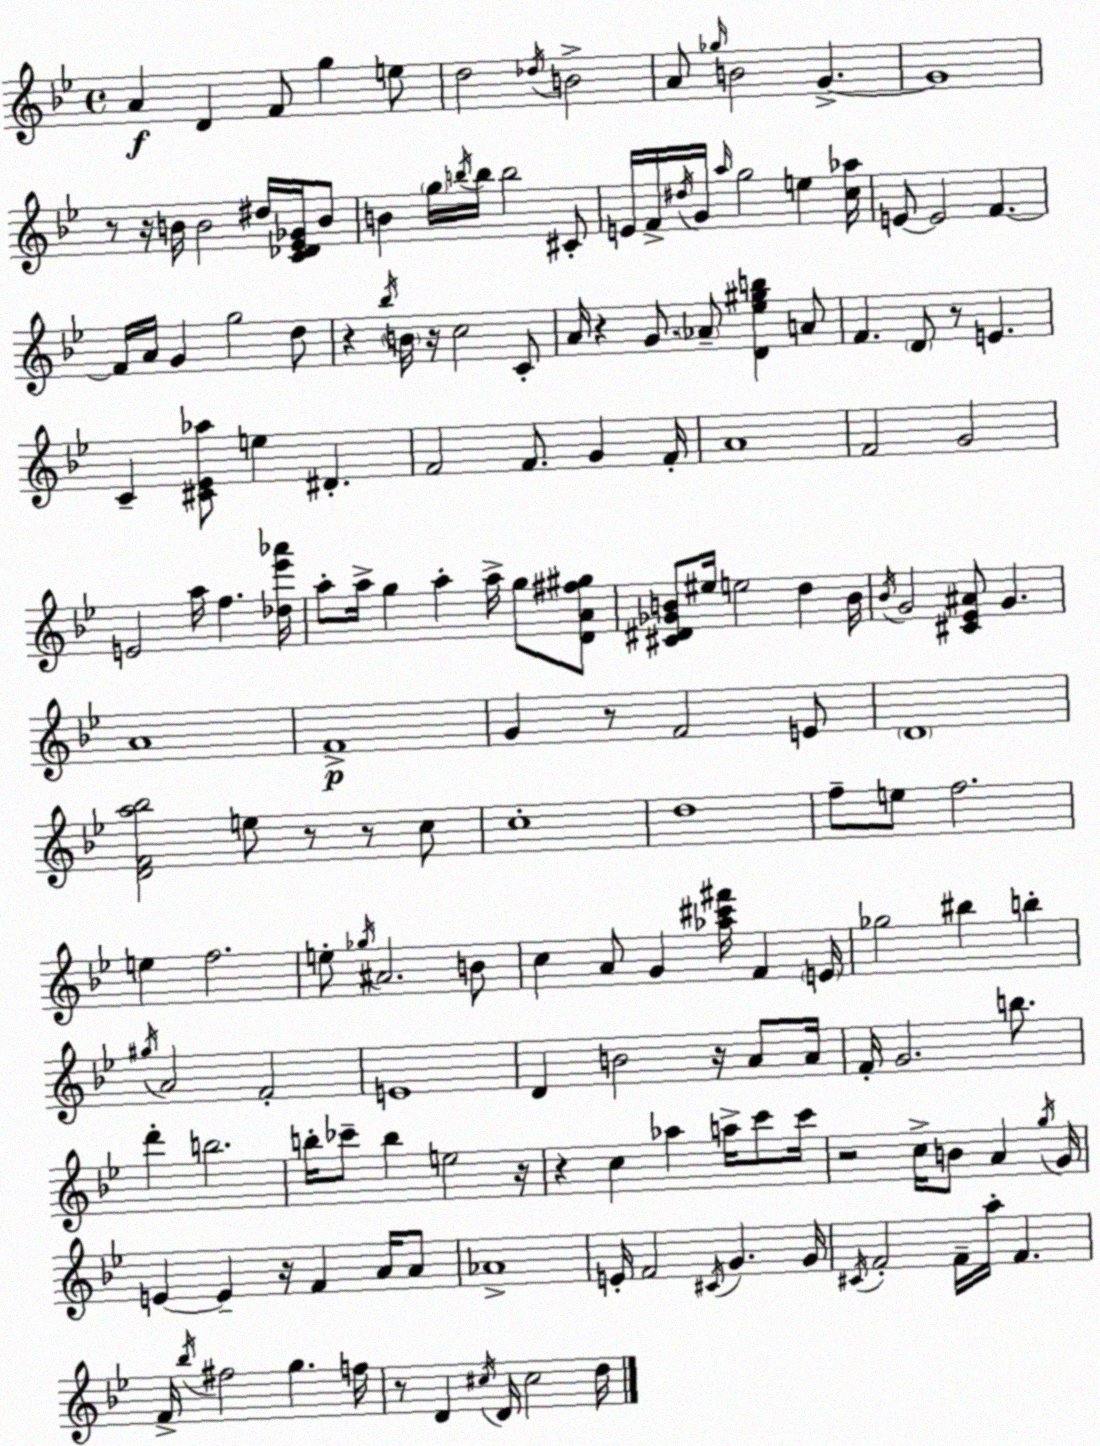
X:1
T:
M:C
L:1/8
K:Bb
!f!A2 D2 F g2 =e | d4 {/_d/2} !accent!=B4 | A {_g/2} =B4 !accent!=G3- | G8 |
z z/2 =B/2 =B4 ^d/2 [C_DE_G]/2 =B | =B2 g/2 {/=b/2} =b/2 =b4 .^C | =E/2 !accent!F/2 {/^d/2} G/2 {a/2} g4 =e2 [c_a]/2 | =E- =E4 F3- |
F/2 A/2 G2 g4 d | z2 {/b/2} =B/2 z/2 c4 .C | A/2 z2 G3/2 !tenuto!_A [De^g=b]2 =A | F3 D z =E3 |
!tenuto!C2 [^CE_a] =e2 .^D3 | F4 F3/2 G2 .F/2 | A8 | F4 G4 |
=E4 a/2 f3 [_d_e'_a']/2 | .a !accent!a/2 g2 .a2 !accent!a/2 g [DA^f^g] | [^C^D_G=B] ^e/2 =e4 =d2 =B/2 | {/B/2} G4 [^CE^A] G3 |
A8 | !p!!accent!F8 | G2 z F4 =E | D8 |
[DFab]4 =e z z c | .c8 | d8 | !tenuto!f =e f6 |
=e2 f6 | .=e {/_g/2} ^A6 =B | c2 A G2 [_a^c'^f']/2 =F2 =E/2 | _g4 ^b2 .=b2 |
{/^g/2} A4 .F4 | =E8 | D2 =B4 z/2 A A/2 | .F/2 G6 =b3/2 |
.d'2 =b6 | .=b/2 !tenuto!_c' =b2 =e4 z/2 | z2 c2 _a2 !accent!=a/2 c' c'/2 | z4 !accent!c/2 =B A2 {/g/2} G/2 |
=E2- !tenuto!=E2 z/2 F2 A/2 A | !accent!_A8 | .=E/2 F4 {/^C/2} G3 G/2 | {/^C/2} .F4 !tenuto!F/2 .a/2 F3 |
!accent!F/2 {/b/2} ^f4 g3 =f/2 | z D2 {/^c/2} D/2 ^c4 d/2 |]